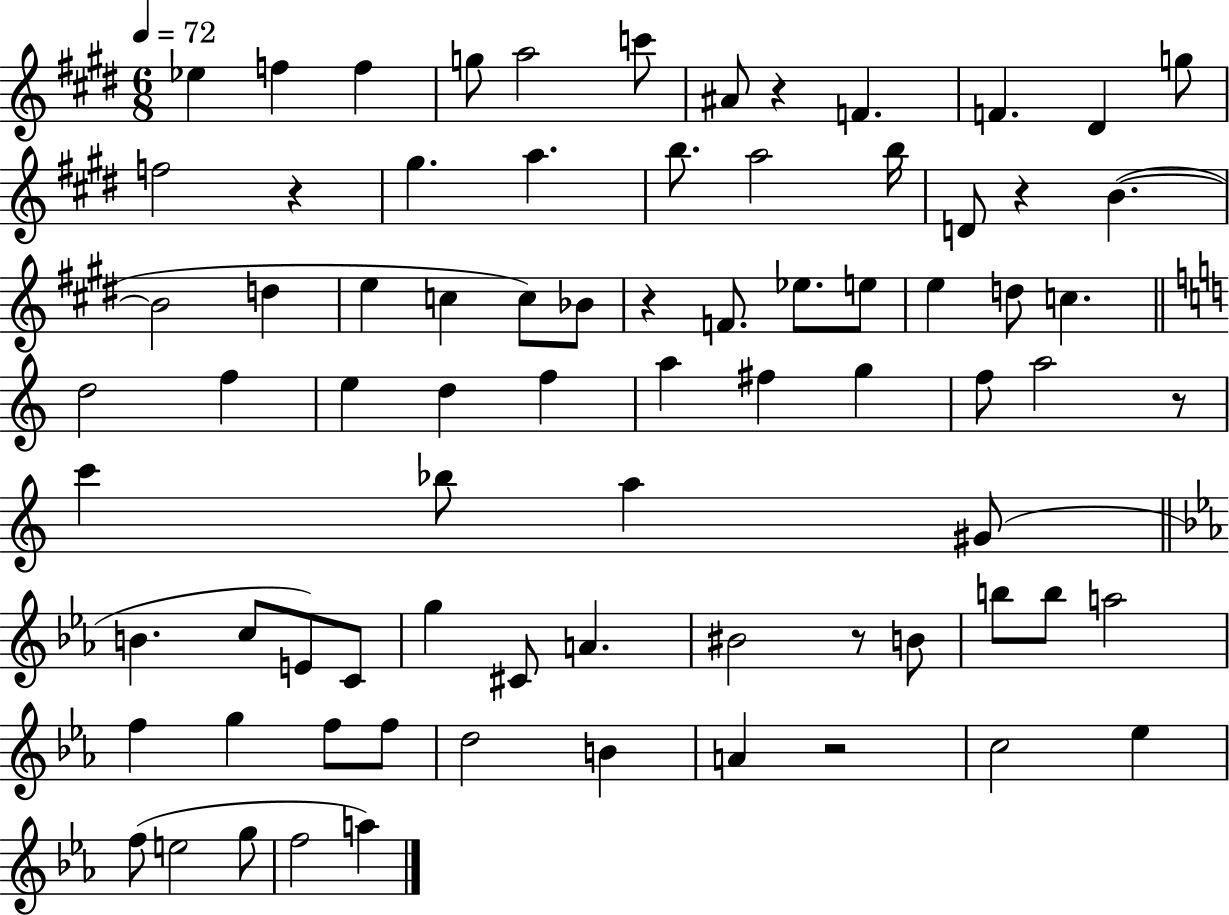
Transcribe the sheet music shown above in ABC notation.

X:1
T:
M:6/8
L:1/8
Q:1/4=72
K:E
_e2 =f2 =f2 | =g a4 =c' | ^A z2 =F3 | =F3 D2 =g |
=f4 z2 | g3 a3 | b3/2 a4 b/2 | =D z2 (B3- |
B4 =d2 | e2 =c2 =c) _B | z2 =F3/2 _e3/2 =e | e2 =d =c3 ||
K:Am
d4 f2 | e2 d2 f2 | a2 ^f2 g2 | f a4 z |
c'2 _b a2 (^G ||
K:Cm
=B3 c =E) C | g2 ^C =A3 | ^B4 z =B | =b =b =a4 |
f2 g2 f f | d4 =B2 | =A2 z4 | c4 e2 |
(f =e4 g | f4 =a2) |]